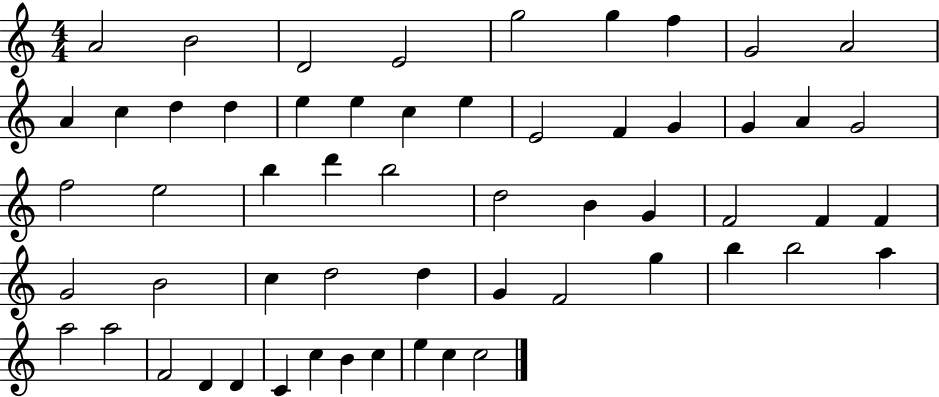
{
  \clef treble
  \numericTimeSignature
  \time 4/4
  \key c \major
  a'2 b'2 | d'2 e'2 | g''2 g''4 f''4 | g'2 a'2 | \break a'4 c''4 d''4 d''4 | e''4 e''4 c''4 e''4 | e'2 f'4 g'4 | g'4 a'4 g'2 | \break f''2 e''2 | b''4 d'''4 b''2 | d''2 b'4 g'4 | f'2 f'4 f'4 | \break g'2 b'2 | c''4 d''2 d''4 | g'4 f'2 g''4 | b''4 b''2 a''4 | \break a''2 a''2 | f'2 d'4 d'4 | c'4 c''4 b'4 c''4 | e''4 c''4 c''2 | \break \bar "|."
}